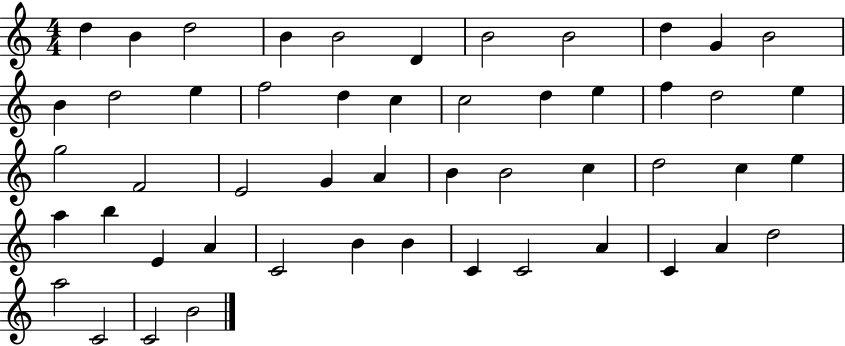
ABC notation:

X:1
T:
M:4/4
L:1/8
K:C
d2 B2 d4 | B2 B4 D2 | B4 B4 | d2 G2 B4 |
B2 d4 e2 | f4 d2 c2 | c4 d2 e2 | f2 d4 e2 |
g4 F4 | E4 G2 A2 | B2 B4 c2 | d4 c2 e2 |
a2 b2 E2 A2 | C4 B2 B2 | C2 C4 A2 | C2 A2 d4 |
a4 C4 | C4 B4 |]